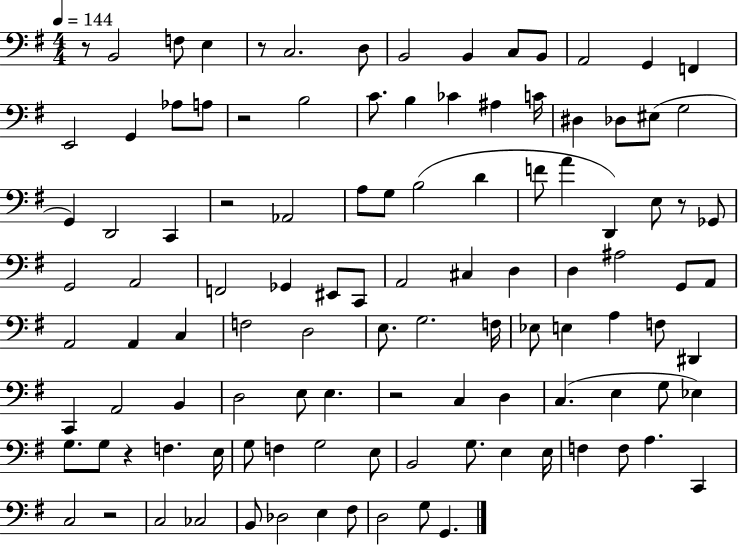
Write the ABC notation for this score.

X:1
T:
M:4/4
L:1/8
Q:1/4=144
K:G clef=bass
z B,,4 =F, E,2 | z C,6 D, | B,,4 B,,2 C, B,, | A,,4 G,,2 =F,,2 |
E,,4 G,,2 _A, =A, | z4 B,4 | C3/2 B,2 _C2 ^A,2 =C/2 | ^D,2 _D, (^E, G,4 |
G,,2) D,,4 C,,2 | z4 _A,,4 | A, G, (B,4 D2 | =F A2 D,,2) E, z _G,, |
G,,4 A,,4 | =F,,4 _G,,2 ^E,, C,, | A,,4 ^C,2 D,2 | D,2 ^A,4 G,, =A,, |
A,,4 A,,2 C,2 | =F,4 D,4 | E,3/2 G,6 =F,/2 | _E, =E,2 A,2 =F, ^D,,2 |
C,,2 A,,4 B,,2 | D,4 E, E,3 | z4 C,2 D,2 | (C,3 E,2 G, _E,2) |
G,3/2 G, z2 =F,3 E,/2 | G, =F,2 G,4 E, | B,,4 G,3/2 E,2 E,/2 | =F,2 =F, A,3 C,,2 |
C,4 z4 | C,4 _C,4 | B,, _D,4 E,2 F, | D,4 G, G,,3 |]